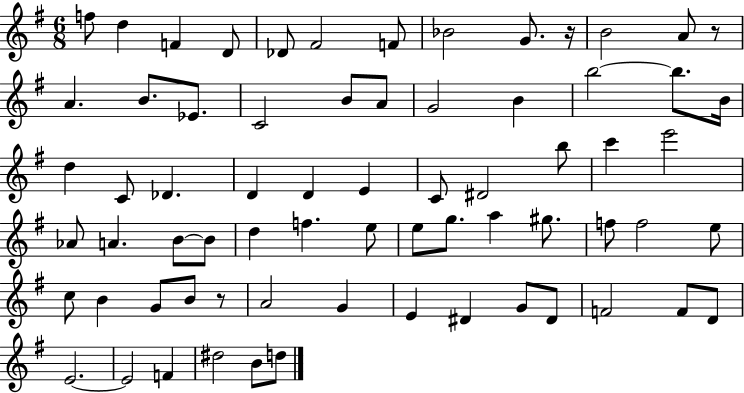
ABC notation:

X:1
T:
M:6/8
L:1/8
K:G
=f d2 =F2 D | _D F4 =F | _B4 G3/2 z/2 | B4 A z |
A3 B3/2 _E3/2 | C4 B A | G4 B2 | b4- b3/2 B/2 |
d2 C _D3 | D2 D2 E2 | C ^D4 b | c'2 e'4 |
_A =A3 B- B | d2 =f3 e | e g3/2 a2 ^g3/2 | =f =f4 e |
c B2 G B z | A4 G2 | E2 ^D2 G ^D | =F4 =F D |
E6- | E4 =F2 | ^d4 B =d |]